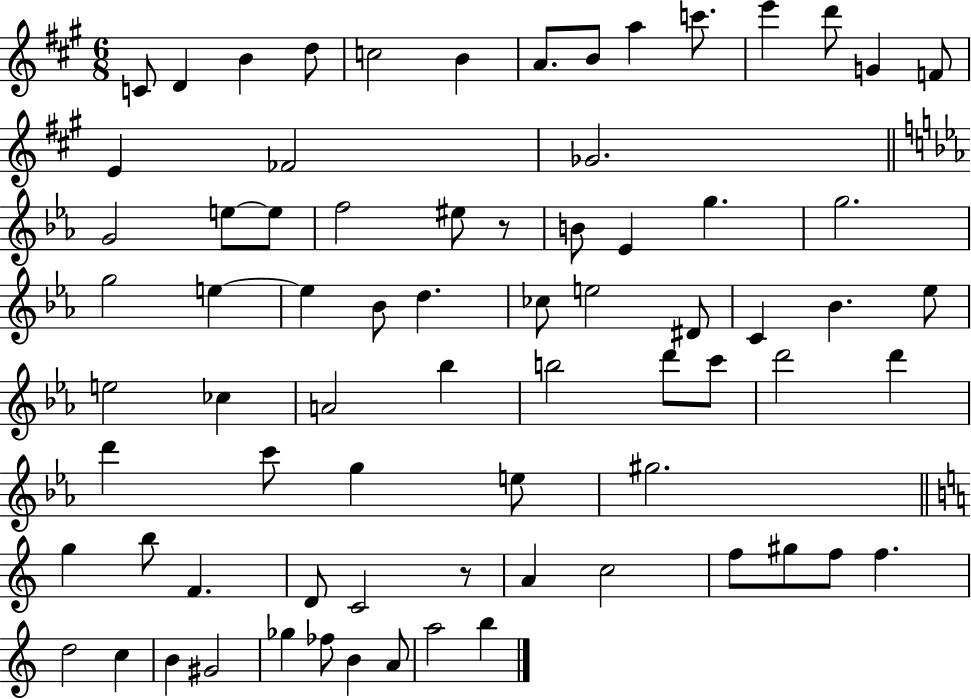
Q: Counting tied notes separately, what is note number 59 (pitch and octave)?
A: F5